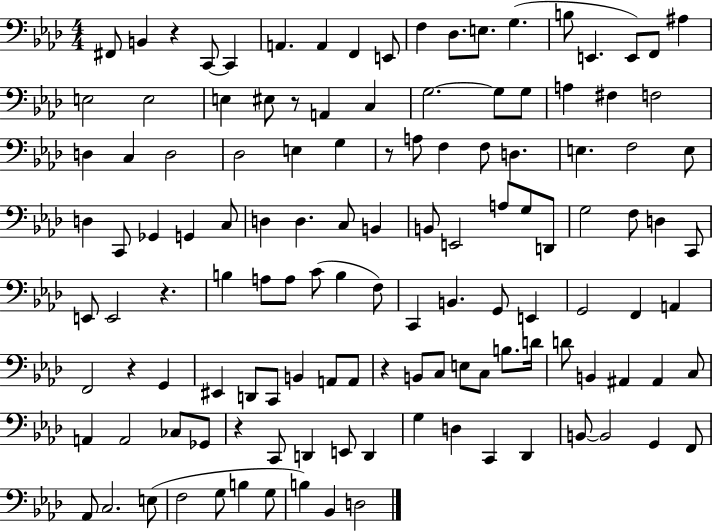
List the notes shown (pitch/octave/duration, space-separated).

F#2/e B2/q R/q C2/e C2/q A2/q. A2/q F2/q E2/e F3/q Db3/e. E3/e. G3/q. B3/e E2/q. E2/e F2/e A#3/q E3/h E3/h E3/q E#3/e R/e A2/q C3/q G3/h. G3/e G3/e A3/q F#3/q F3/h D3/q C3/q D3/h Db3/h E3/q G3/q R/e A3/e F3/q F3/e D3/q. E3/q. F3/h E3/e D3/q C2/e Gb2/q G2/q C3/e D3/q D3/q. C3/e B2/q B2/e E2/h A3/e G3/e D2/e G3/h F3/e D3/q C2/e E2/e E2/h R/q. B3/q A3/e A3/e C4/e B3/q F3/e C2/q B2/q. G2/e E2/q G2/h F2/q A2/q F2/h R/q G2/q E#2/q D2/e C2/e B2/q A2/e A2/e R/q B2/e C3/e E3/e C3/e B3/e. D4/s D4/e B2/q A#2/q A#2/q C3/e A2/q A2/h Cb3/e Gb2/e R/q C2/e D2/q E2/e D2/q G3/q D3/q C2/q Db2/q B2/e B2/h G2/q F2/e Ab2/e C3/h. E3/e F3/h G3/e B3/q G3/e B3/q Bb2/q D3/h